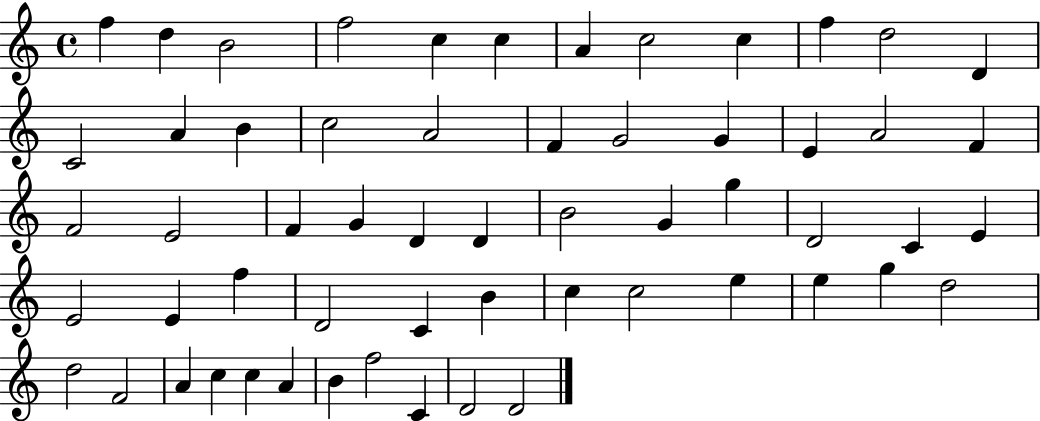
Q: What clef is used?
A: treble